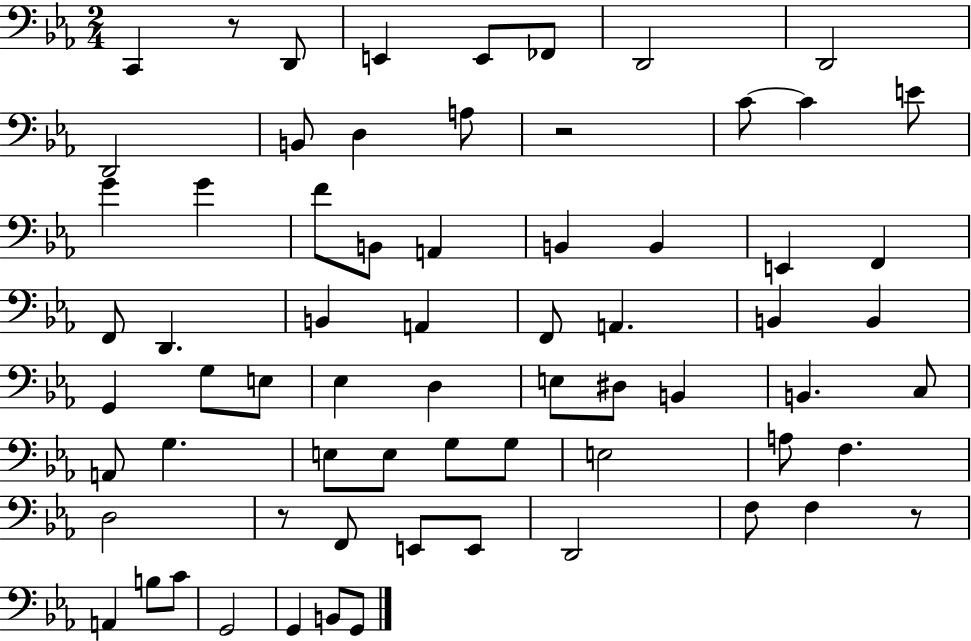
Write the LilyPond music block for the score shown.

{
  \clef bass
  \numericTimeSignature
  \time 2/4
  \key ees \major
  c,4 r8 d,8 | e,4 e,8 fes,8 | d,2 | d,2 | \break d,2 | b,8 d4 a8 | r2 | c'8~ c'4 e'8 | \break g'4 g'4 | f'8 b,8 a,4 | b,4 b,4 | e,4 f,4 | \break f,8 d,4. | b,4 a,4 | f,8 a,4. | b,4 b,4 | \break g,4 g8 e8 | ees4 d4 | e8 dis8 b,4 | b,4. c8 | \break a,8 g4. | e8 e8 g8 g8 | e2 | a8 f4. | \break d2 | r8 f,8 e,8 e,8 | d,2 | f8 f4 r8 | \break a,4 b8 c'8 | g,2 | g,4 b,8 g,8 | \bar "|."
}